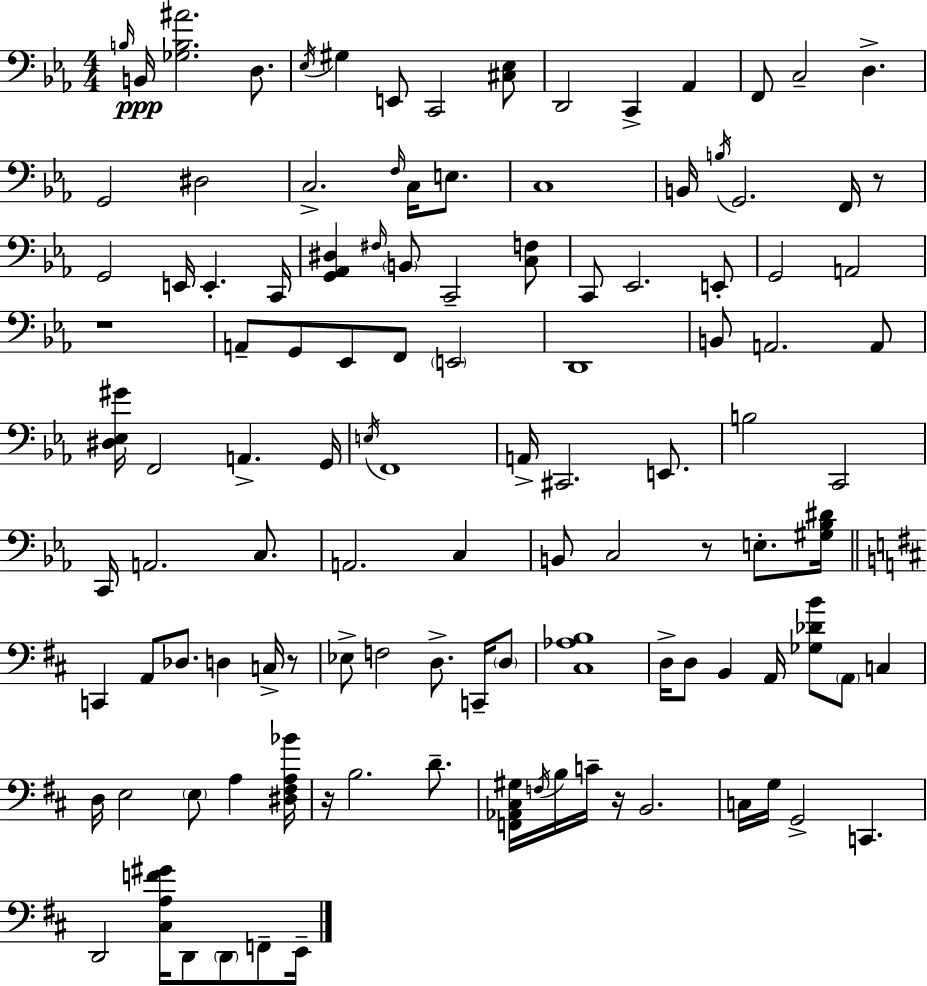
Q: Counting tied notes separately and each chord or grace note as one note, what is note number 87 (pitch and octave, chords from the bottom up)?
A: C3